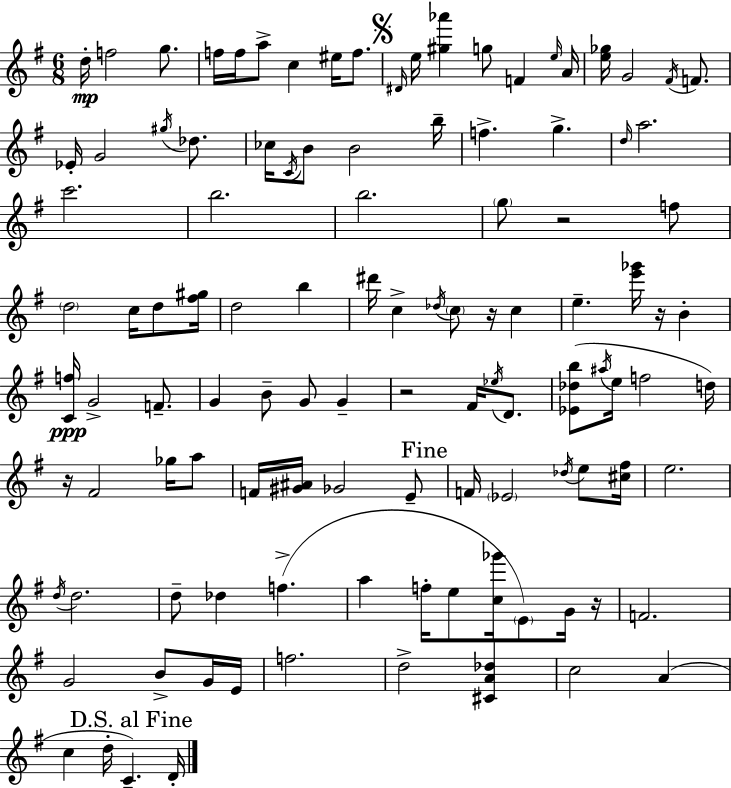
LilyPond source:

{
  \clef treble
  \numericTimeSignature
  \time 6/8
  \key g \major
  d''16-.\mp f''2 g''8. | f''16 f''16 a''8-> c''4 eis''16 f''8. | \mark \markup { \musicglyph "scripts.segno" } \grace { dis'16 } e''16 <gis'' aes'''>4 g''8 f'4 \grace { e''16 } a'16 | <e'' ges''>16 g'2 \acciaccatura { fis'16 } f'8. | \break ees'16-. g'2 \acciaccatura { gis''16 } des''8. | ces''16 \acciaccatura { c'16 } b'8 b'2 b''16-- | f''4.-> g''4.-> | \grace { d''16 } a''2. | \break c'''2. | b''2. | b''2. | \parenthesize g''8 r2 f''8 | \break \parenthesize d''2 c''16 d''8 <fis'' gis''>16 | d''2 b''4 | dis'''16 c''4-> \acciaccatura { des''16 } \parenthesize c''8 r16 c''4 | e''4.-- <e''' ges'''>16 r16 b'4-. | \break <c' f''>16\ppp g'2-> f'8.-- | g'4 b'8-- g'8 g'4-- | r2 fis'16 \acciaccatura { ees''16 } d'8. | <ees' des'' b''>8( \acciaccatura { ais''16 } e''16 f''2 d''16) | \break r16 fis'2 ges''16 a''8 | f'16 <gis' ais'>16 ges'2 e'8-- | \once \override Score.RehearsalMark.break-visibility = #begin-of-line-invisible \once \override Score.RehearsalMark.self-alignment-X = #RIGHT \mark "Fine" f'16 \parenthesize ees'2 \acciaccatura { des''16 } e''8 <cis'' fis''>16 | e''2. | \break \acciaccatura { d''16 } d''2. | d''8-- des''4 f''4.->( | a''4 f''16-. e''8 <c'' ges'''>16 \parenthesize e'8) g'16 r16 | f'2. | \break g'2 b'8-> g'16 e'16 | f''2. | d''2-> <cis' a' des''>4 | c''2 a'4( | \break c''4 d''16-. c'4.--) d'16-. | \once \override Score.RehearsalMark.break-visibility = #begin-of-line-invisible \once \override Score.RehearsalMark.self-alignment-X = #RIGHT \mark "D.S. al Fine" \bar "|."
}